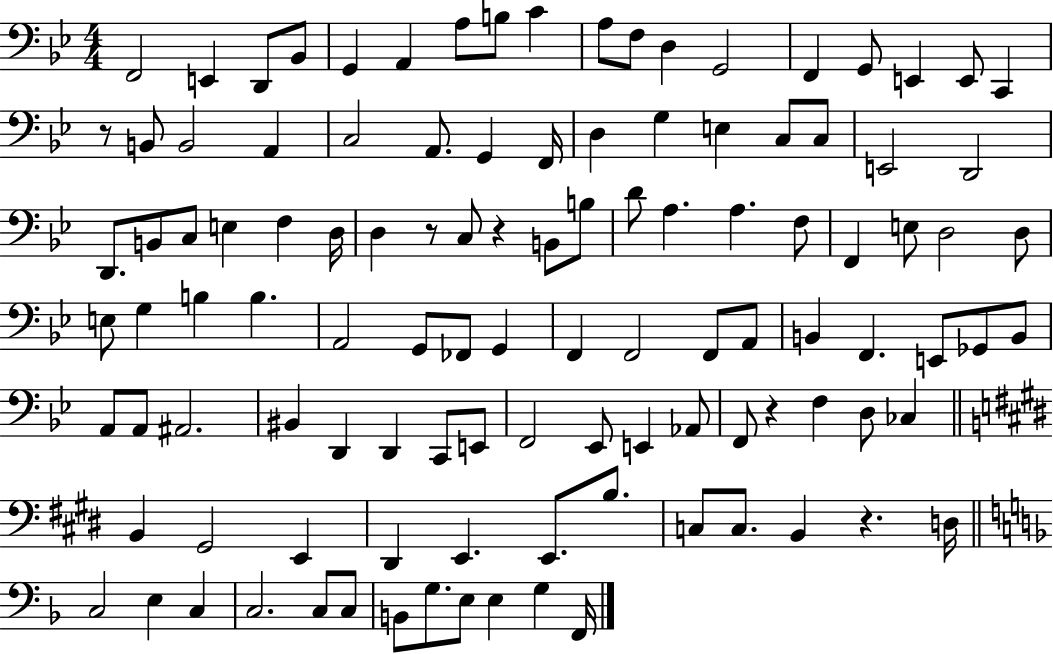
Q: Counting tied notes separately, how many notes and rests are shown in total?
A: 111